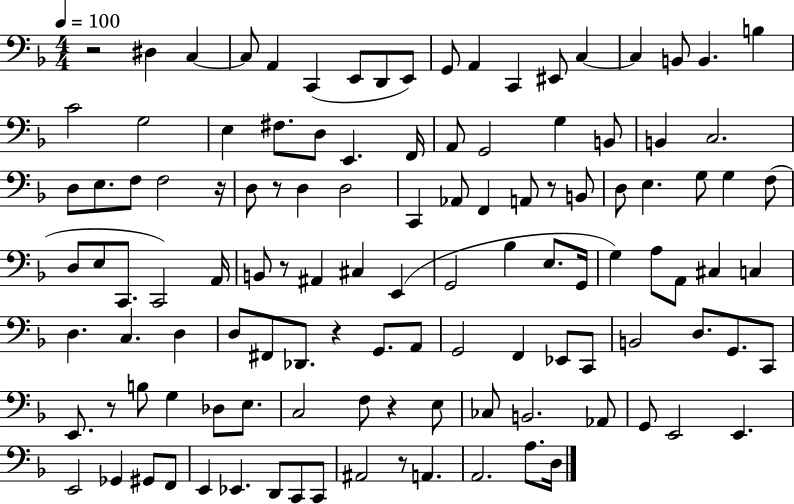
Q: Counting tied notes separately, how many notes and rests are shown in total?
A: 118